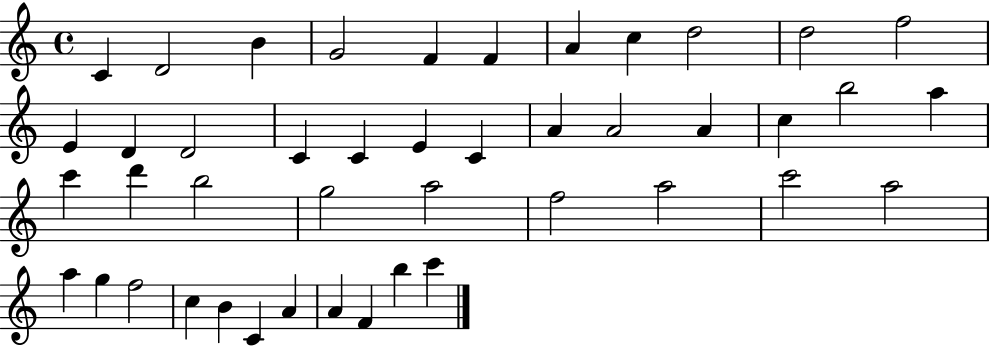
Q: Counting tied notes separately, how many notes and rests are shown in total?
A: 44